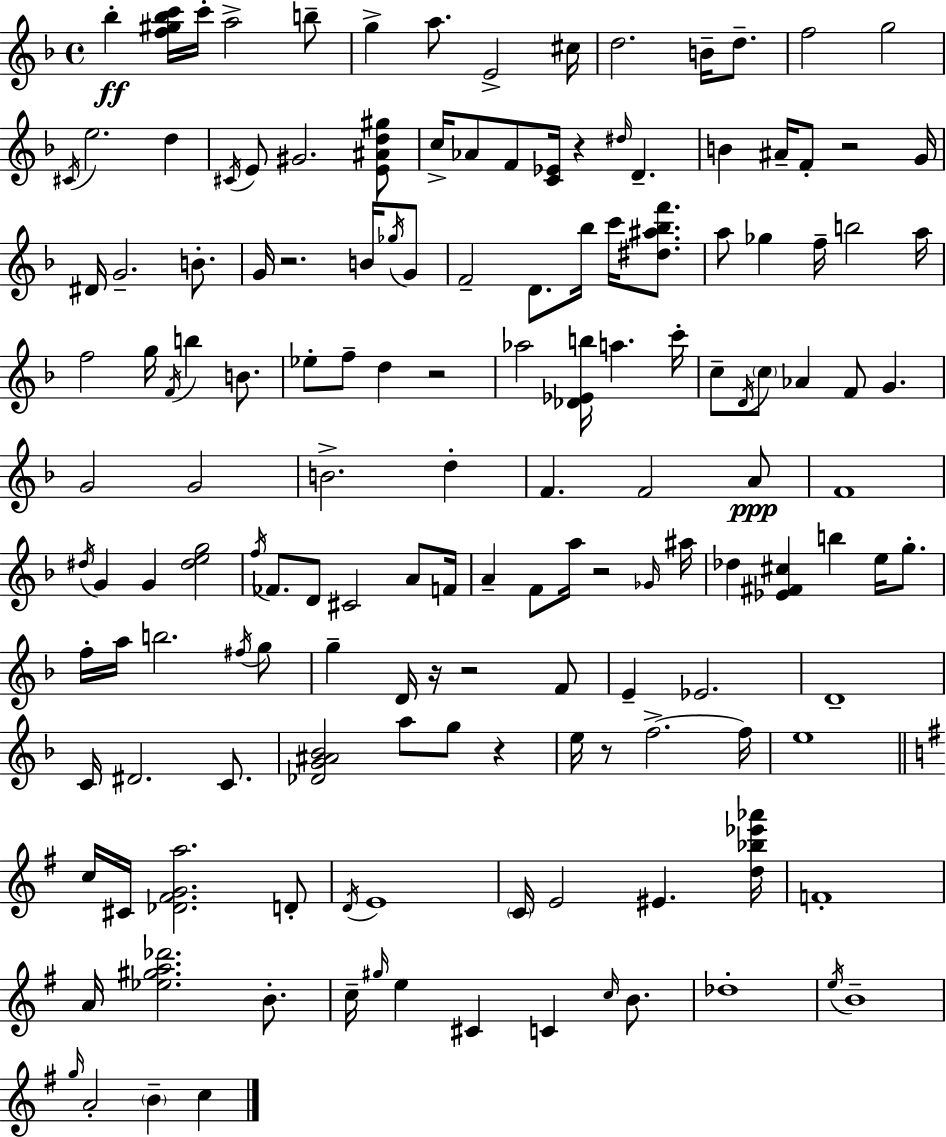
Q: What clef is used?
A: treble